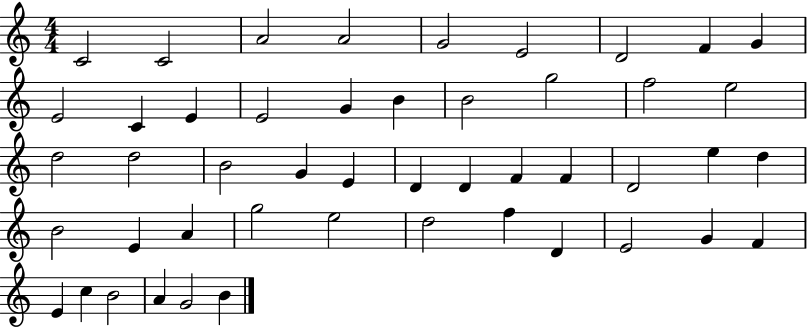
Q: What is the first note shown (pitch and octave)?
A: C4